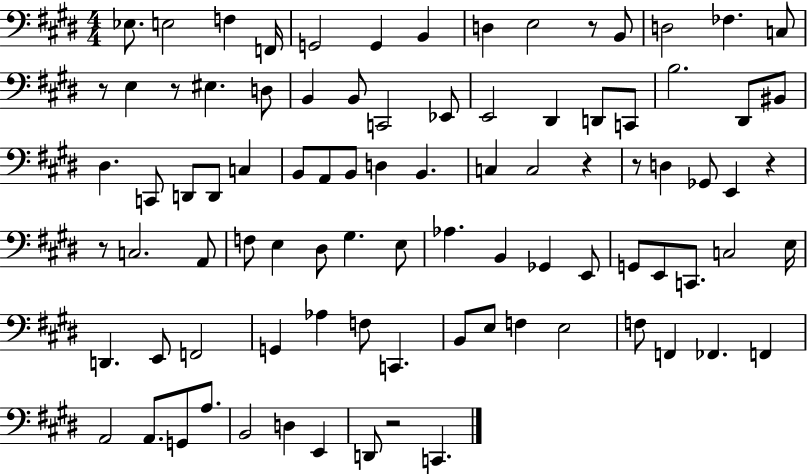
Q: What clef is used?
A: bass